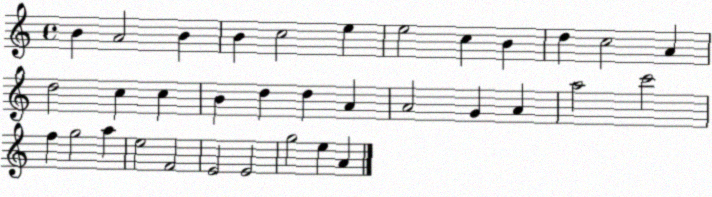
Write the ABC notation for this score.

X:1
T:
M:C
L:1/8
K:C
B2 A4 B2 | B2 c4 e2 | e4 c2 B2 | d2 c4 A2 |
d4 c2 c2 | B2 d2 d2 A2 | A4 G2 A2 | a4 c'4 |
f2 g4 a2 | e4 F4 | E4 E4 | g4 e2 A2 |]